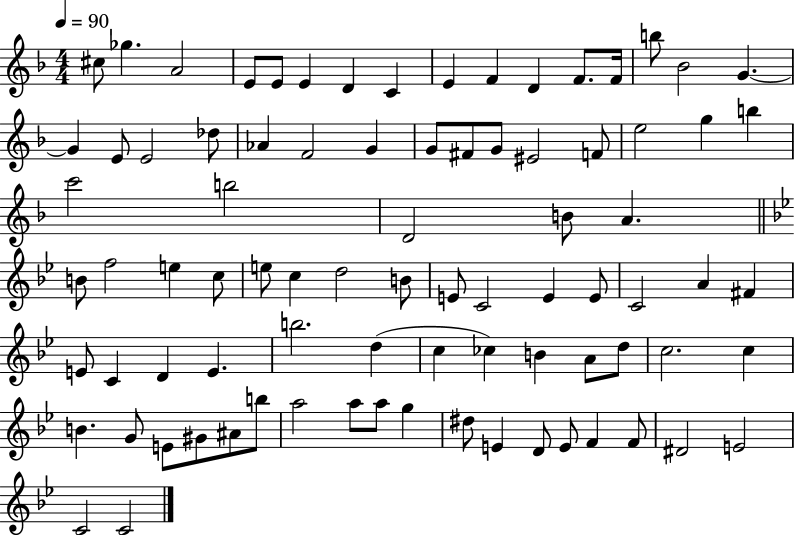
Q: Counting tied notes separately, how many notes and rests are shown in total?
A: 84